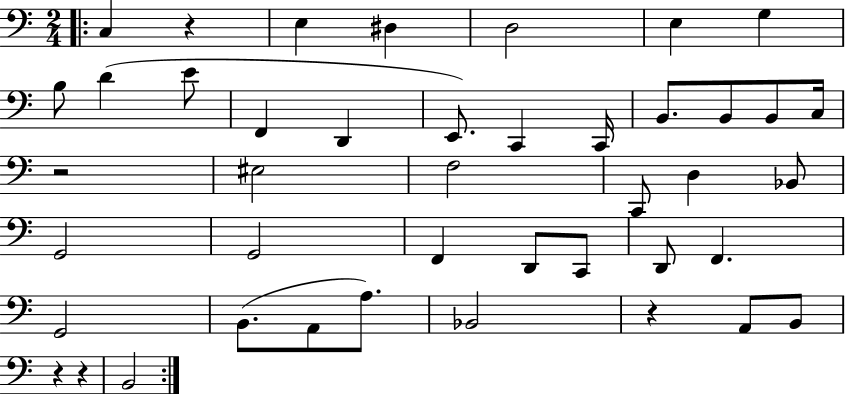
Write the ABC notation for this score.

X:1
T:
M:2/4
L:1/8
K:C clef=bass
|: C,2 z2 | E,2 ^D,2 | D,4 | E,2 G,2 |
B, (D2 E | F,,2 D,,2 | E,,3/2) C,,2 C,,/2 | B,,3/2 B,, B,, C,/2 |
z4 | ^E,4 | F,4 | C,, D,2 _B,, |
G,,4 | G,,4 | F,,2 D,, C,, | D,, F,,3 |
G,,4 | (B,,3/2 A,, A,3/2) | _B,,4 | z2 A,, B,, |
z2 z2 | B,,4 :|